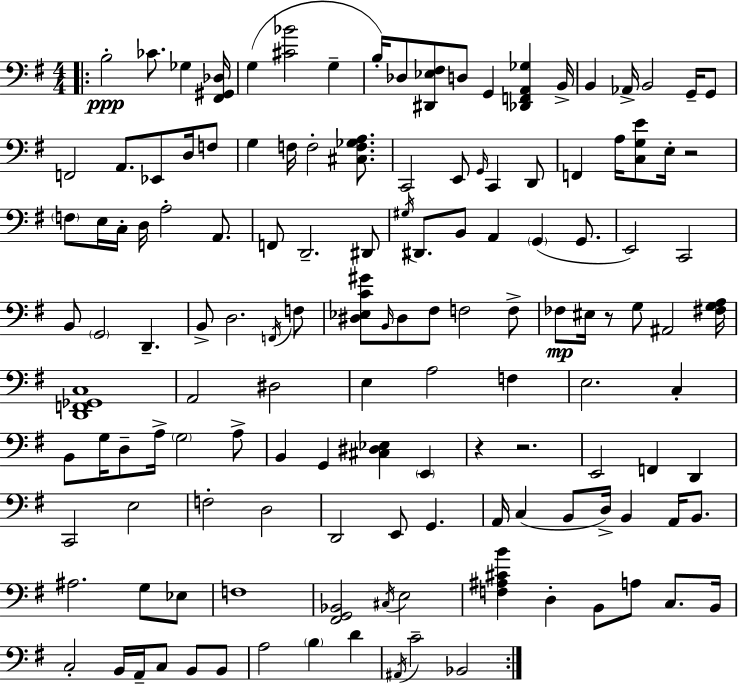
{
  \clef bass
  \numericTimeSignature
  \time 4/4
  \key e \minor
  \repeat volta 2 { \bar ".|:" b2-.\ppp ces'8. ges4 <fis, gis, des>16 | g4( <cis' bes'>2 g4-- | b16-.) des8 <dis, ees fis>8 d8 g,4 <des, f, a, ges>4 b,16-> | b,4 aes,16-> b,2 g,16-- g,8 | \break f,2 a,8. ees,8 d16 f8 | g4 f16 f2-. <cis f ges a>8. | c,2 e,8 \grace { g,16 } c,4 d,8 | f,4 a16 <c g e'>8 e16-. r2 | \break \parenthesize f8 e16 c16-. d16 a2-. a,8. | f,8 d,2.-- dis,8 | \acciaccatura { gis16 } dis,8. b,8 a,4 \parenthesize g,4( g,8. | e,2) c,2 | \break b,8 \parenthesize g,2 d,4.-- | b,8-> d2. \acciaccatura { f,16 } f8 | <dis ees c' gis'>8 \grace { b,16 } dis8 fis8 f2 f8-> | fes8\mp eis16 r8 g8 ais,2 <fis g a>16 | \break <d, f, ges, c>1 | a,2 dis2 | e4 a2 f4 | e2. c4-. | \break b,8 g16 d8-- a16-> \parenthesize g2 a8-> | b,4 g,4 <cis dis ees>4 \parenthesize e,4 | r4 r2. | e,2 f,4 d,4 | \break c,2 e2 | f2-. d2 | d,2 e,8 g,4. | a,16 c4( b,8 d16->) b,4 a,16 b,8. | \break ais2. g8 ees8 | f1 | <fis, g, bes,>2 \acciaccatura { cis16 } e2 | <f ais cis' b'>4 d4-. b,8 a8 c8. b,16 | \break c2-. b,16 a,16-- c8 b,8 b,8 | a2 \parenthesize b4 d'4 | \acciaccatura { ais,16 } c'2-- bes,2 | }
}